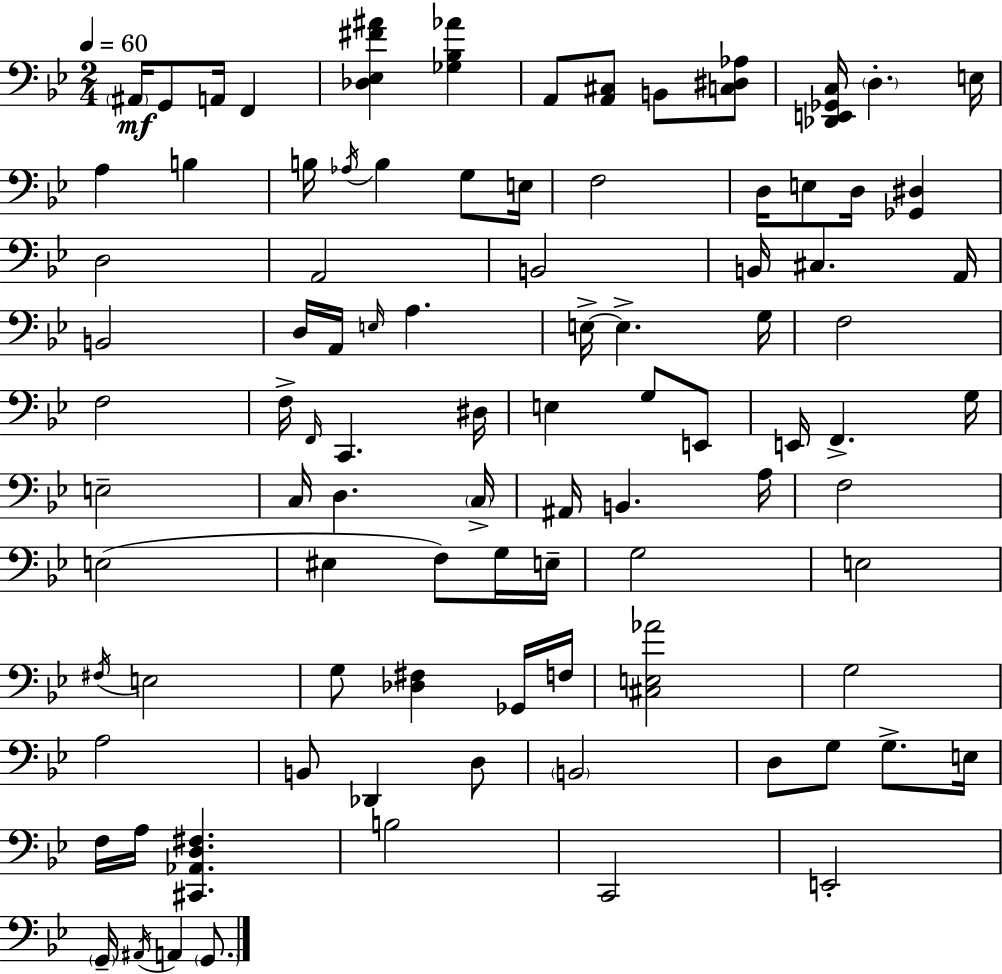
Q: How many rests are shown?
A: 0